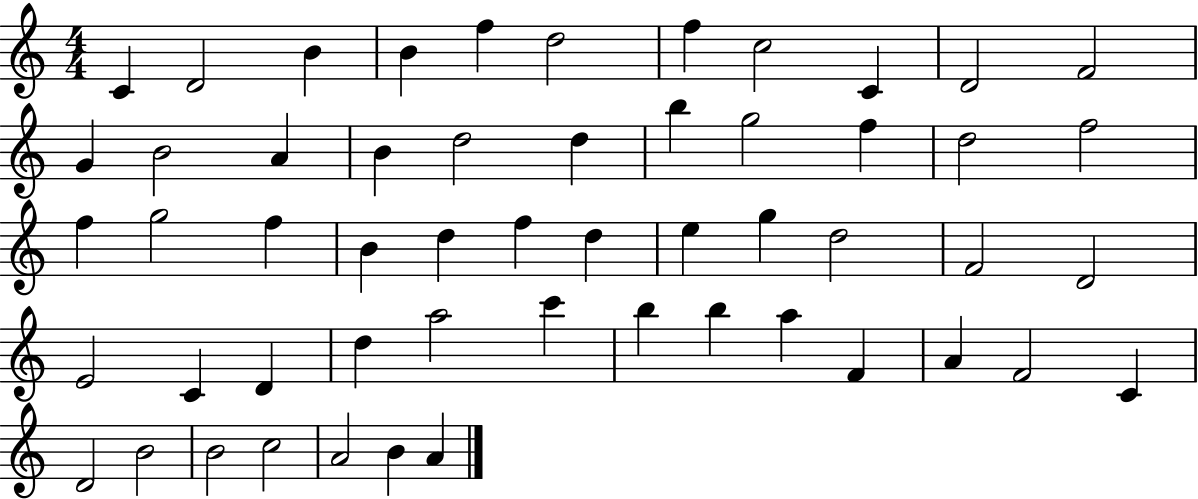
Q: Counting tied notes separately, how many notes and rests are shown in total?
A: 54